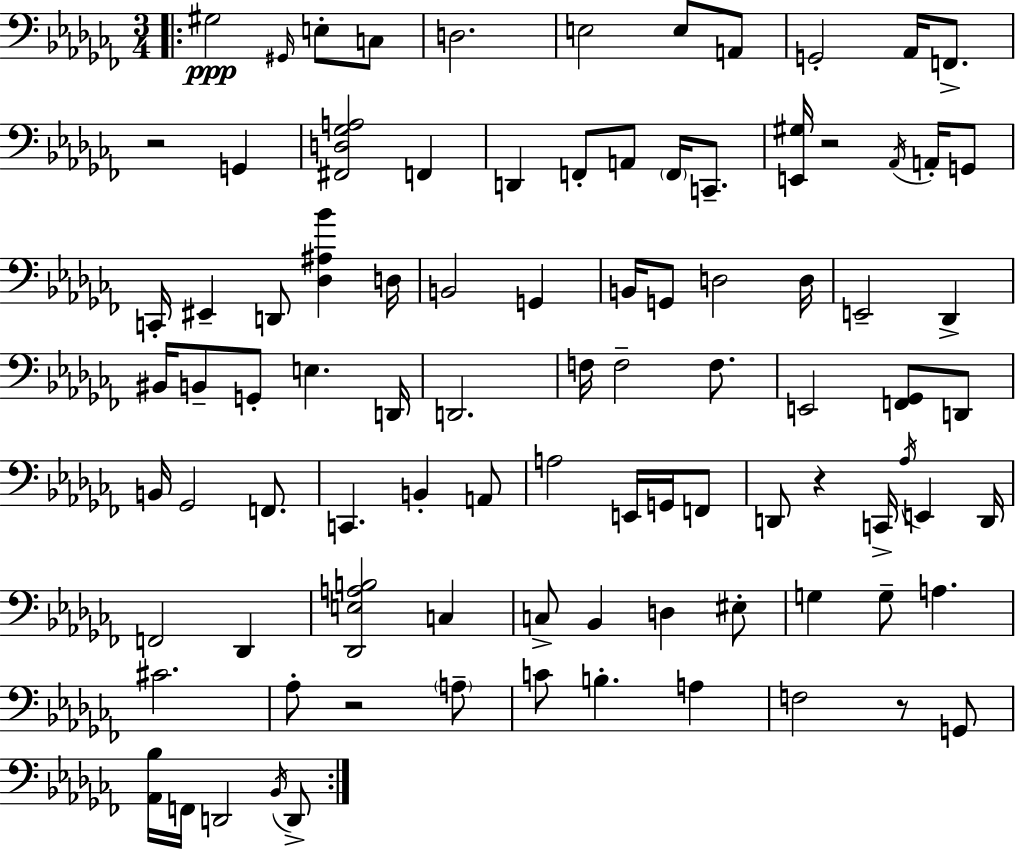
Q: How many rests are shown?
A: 5